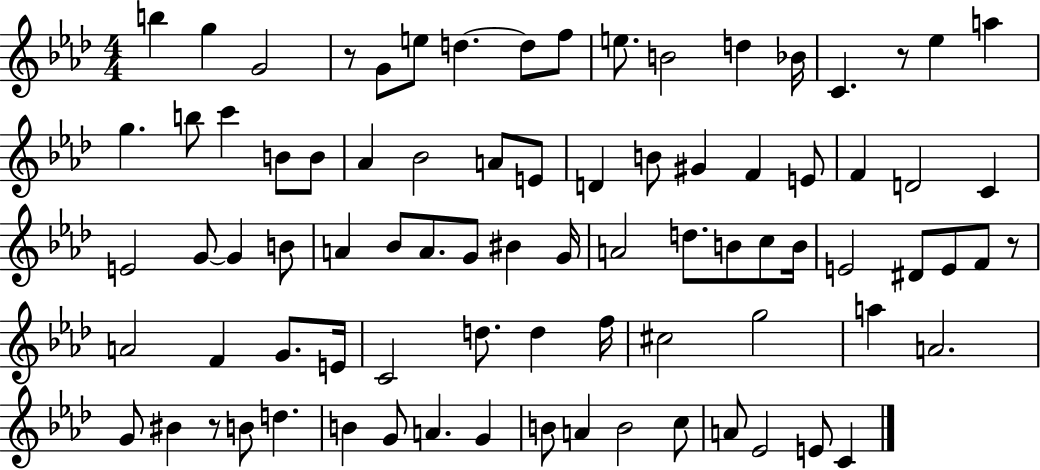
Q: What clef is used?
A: treble